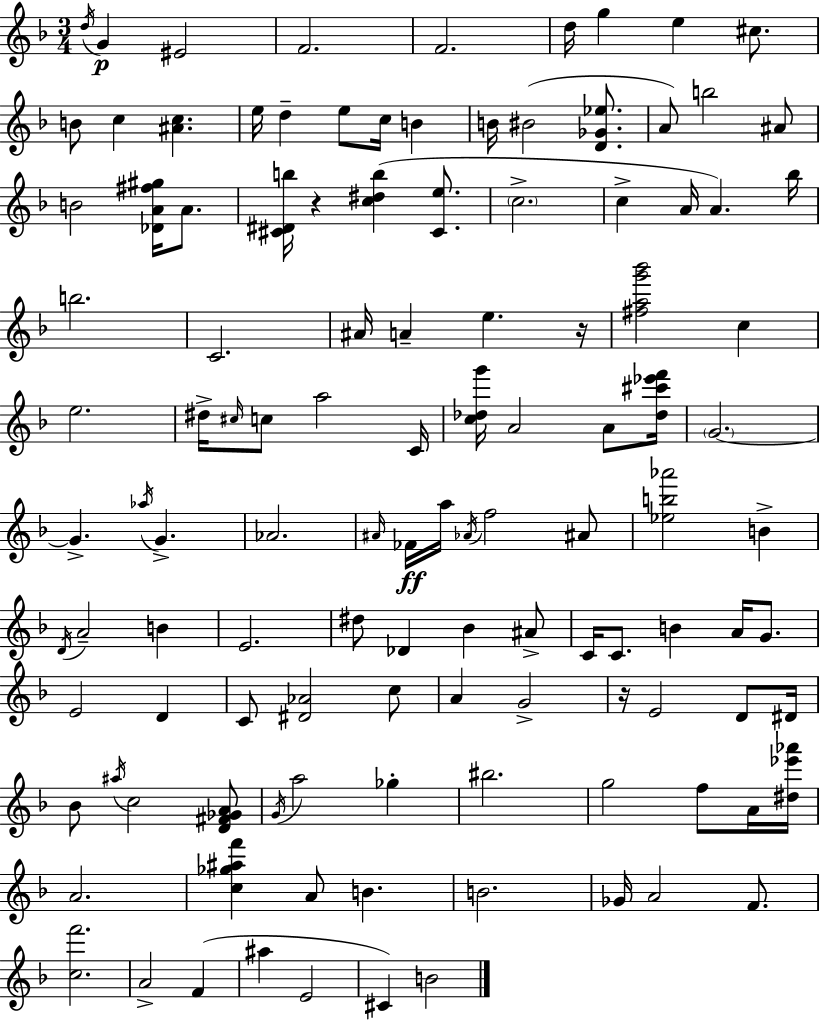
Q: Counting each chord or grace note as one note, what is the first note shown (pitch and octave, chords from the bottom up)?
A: D5